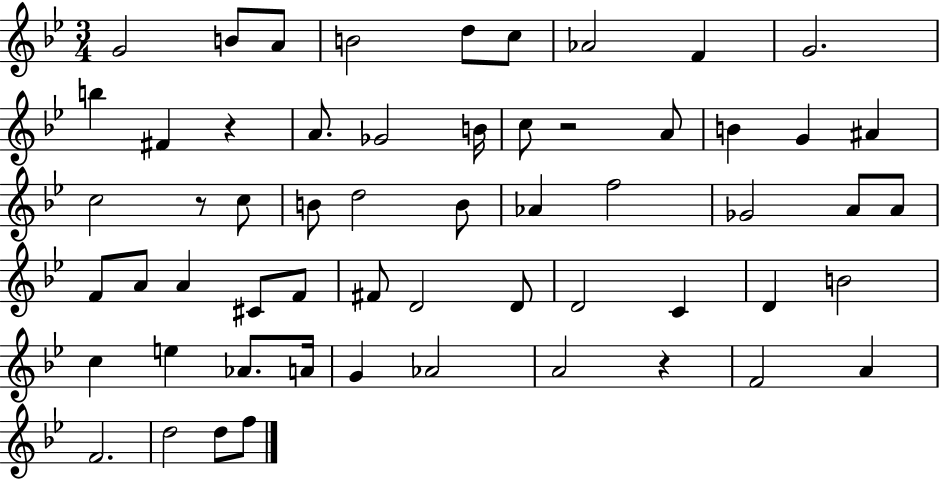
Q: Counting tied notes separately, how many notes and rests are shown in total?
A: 58